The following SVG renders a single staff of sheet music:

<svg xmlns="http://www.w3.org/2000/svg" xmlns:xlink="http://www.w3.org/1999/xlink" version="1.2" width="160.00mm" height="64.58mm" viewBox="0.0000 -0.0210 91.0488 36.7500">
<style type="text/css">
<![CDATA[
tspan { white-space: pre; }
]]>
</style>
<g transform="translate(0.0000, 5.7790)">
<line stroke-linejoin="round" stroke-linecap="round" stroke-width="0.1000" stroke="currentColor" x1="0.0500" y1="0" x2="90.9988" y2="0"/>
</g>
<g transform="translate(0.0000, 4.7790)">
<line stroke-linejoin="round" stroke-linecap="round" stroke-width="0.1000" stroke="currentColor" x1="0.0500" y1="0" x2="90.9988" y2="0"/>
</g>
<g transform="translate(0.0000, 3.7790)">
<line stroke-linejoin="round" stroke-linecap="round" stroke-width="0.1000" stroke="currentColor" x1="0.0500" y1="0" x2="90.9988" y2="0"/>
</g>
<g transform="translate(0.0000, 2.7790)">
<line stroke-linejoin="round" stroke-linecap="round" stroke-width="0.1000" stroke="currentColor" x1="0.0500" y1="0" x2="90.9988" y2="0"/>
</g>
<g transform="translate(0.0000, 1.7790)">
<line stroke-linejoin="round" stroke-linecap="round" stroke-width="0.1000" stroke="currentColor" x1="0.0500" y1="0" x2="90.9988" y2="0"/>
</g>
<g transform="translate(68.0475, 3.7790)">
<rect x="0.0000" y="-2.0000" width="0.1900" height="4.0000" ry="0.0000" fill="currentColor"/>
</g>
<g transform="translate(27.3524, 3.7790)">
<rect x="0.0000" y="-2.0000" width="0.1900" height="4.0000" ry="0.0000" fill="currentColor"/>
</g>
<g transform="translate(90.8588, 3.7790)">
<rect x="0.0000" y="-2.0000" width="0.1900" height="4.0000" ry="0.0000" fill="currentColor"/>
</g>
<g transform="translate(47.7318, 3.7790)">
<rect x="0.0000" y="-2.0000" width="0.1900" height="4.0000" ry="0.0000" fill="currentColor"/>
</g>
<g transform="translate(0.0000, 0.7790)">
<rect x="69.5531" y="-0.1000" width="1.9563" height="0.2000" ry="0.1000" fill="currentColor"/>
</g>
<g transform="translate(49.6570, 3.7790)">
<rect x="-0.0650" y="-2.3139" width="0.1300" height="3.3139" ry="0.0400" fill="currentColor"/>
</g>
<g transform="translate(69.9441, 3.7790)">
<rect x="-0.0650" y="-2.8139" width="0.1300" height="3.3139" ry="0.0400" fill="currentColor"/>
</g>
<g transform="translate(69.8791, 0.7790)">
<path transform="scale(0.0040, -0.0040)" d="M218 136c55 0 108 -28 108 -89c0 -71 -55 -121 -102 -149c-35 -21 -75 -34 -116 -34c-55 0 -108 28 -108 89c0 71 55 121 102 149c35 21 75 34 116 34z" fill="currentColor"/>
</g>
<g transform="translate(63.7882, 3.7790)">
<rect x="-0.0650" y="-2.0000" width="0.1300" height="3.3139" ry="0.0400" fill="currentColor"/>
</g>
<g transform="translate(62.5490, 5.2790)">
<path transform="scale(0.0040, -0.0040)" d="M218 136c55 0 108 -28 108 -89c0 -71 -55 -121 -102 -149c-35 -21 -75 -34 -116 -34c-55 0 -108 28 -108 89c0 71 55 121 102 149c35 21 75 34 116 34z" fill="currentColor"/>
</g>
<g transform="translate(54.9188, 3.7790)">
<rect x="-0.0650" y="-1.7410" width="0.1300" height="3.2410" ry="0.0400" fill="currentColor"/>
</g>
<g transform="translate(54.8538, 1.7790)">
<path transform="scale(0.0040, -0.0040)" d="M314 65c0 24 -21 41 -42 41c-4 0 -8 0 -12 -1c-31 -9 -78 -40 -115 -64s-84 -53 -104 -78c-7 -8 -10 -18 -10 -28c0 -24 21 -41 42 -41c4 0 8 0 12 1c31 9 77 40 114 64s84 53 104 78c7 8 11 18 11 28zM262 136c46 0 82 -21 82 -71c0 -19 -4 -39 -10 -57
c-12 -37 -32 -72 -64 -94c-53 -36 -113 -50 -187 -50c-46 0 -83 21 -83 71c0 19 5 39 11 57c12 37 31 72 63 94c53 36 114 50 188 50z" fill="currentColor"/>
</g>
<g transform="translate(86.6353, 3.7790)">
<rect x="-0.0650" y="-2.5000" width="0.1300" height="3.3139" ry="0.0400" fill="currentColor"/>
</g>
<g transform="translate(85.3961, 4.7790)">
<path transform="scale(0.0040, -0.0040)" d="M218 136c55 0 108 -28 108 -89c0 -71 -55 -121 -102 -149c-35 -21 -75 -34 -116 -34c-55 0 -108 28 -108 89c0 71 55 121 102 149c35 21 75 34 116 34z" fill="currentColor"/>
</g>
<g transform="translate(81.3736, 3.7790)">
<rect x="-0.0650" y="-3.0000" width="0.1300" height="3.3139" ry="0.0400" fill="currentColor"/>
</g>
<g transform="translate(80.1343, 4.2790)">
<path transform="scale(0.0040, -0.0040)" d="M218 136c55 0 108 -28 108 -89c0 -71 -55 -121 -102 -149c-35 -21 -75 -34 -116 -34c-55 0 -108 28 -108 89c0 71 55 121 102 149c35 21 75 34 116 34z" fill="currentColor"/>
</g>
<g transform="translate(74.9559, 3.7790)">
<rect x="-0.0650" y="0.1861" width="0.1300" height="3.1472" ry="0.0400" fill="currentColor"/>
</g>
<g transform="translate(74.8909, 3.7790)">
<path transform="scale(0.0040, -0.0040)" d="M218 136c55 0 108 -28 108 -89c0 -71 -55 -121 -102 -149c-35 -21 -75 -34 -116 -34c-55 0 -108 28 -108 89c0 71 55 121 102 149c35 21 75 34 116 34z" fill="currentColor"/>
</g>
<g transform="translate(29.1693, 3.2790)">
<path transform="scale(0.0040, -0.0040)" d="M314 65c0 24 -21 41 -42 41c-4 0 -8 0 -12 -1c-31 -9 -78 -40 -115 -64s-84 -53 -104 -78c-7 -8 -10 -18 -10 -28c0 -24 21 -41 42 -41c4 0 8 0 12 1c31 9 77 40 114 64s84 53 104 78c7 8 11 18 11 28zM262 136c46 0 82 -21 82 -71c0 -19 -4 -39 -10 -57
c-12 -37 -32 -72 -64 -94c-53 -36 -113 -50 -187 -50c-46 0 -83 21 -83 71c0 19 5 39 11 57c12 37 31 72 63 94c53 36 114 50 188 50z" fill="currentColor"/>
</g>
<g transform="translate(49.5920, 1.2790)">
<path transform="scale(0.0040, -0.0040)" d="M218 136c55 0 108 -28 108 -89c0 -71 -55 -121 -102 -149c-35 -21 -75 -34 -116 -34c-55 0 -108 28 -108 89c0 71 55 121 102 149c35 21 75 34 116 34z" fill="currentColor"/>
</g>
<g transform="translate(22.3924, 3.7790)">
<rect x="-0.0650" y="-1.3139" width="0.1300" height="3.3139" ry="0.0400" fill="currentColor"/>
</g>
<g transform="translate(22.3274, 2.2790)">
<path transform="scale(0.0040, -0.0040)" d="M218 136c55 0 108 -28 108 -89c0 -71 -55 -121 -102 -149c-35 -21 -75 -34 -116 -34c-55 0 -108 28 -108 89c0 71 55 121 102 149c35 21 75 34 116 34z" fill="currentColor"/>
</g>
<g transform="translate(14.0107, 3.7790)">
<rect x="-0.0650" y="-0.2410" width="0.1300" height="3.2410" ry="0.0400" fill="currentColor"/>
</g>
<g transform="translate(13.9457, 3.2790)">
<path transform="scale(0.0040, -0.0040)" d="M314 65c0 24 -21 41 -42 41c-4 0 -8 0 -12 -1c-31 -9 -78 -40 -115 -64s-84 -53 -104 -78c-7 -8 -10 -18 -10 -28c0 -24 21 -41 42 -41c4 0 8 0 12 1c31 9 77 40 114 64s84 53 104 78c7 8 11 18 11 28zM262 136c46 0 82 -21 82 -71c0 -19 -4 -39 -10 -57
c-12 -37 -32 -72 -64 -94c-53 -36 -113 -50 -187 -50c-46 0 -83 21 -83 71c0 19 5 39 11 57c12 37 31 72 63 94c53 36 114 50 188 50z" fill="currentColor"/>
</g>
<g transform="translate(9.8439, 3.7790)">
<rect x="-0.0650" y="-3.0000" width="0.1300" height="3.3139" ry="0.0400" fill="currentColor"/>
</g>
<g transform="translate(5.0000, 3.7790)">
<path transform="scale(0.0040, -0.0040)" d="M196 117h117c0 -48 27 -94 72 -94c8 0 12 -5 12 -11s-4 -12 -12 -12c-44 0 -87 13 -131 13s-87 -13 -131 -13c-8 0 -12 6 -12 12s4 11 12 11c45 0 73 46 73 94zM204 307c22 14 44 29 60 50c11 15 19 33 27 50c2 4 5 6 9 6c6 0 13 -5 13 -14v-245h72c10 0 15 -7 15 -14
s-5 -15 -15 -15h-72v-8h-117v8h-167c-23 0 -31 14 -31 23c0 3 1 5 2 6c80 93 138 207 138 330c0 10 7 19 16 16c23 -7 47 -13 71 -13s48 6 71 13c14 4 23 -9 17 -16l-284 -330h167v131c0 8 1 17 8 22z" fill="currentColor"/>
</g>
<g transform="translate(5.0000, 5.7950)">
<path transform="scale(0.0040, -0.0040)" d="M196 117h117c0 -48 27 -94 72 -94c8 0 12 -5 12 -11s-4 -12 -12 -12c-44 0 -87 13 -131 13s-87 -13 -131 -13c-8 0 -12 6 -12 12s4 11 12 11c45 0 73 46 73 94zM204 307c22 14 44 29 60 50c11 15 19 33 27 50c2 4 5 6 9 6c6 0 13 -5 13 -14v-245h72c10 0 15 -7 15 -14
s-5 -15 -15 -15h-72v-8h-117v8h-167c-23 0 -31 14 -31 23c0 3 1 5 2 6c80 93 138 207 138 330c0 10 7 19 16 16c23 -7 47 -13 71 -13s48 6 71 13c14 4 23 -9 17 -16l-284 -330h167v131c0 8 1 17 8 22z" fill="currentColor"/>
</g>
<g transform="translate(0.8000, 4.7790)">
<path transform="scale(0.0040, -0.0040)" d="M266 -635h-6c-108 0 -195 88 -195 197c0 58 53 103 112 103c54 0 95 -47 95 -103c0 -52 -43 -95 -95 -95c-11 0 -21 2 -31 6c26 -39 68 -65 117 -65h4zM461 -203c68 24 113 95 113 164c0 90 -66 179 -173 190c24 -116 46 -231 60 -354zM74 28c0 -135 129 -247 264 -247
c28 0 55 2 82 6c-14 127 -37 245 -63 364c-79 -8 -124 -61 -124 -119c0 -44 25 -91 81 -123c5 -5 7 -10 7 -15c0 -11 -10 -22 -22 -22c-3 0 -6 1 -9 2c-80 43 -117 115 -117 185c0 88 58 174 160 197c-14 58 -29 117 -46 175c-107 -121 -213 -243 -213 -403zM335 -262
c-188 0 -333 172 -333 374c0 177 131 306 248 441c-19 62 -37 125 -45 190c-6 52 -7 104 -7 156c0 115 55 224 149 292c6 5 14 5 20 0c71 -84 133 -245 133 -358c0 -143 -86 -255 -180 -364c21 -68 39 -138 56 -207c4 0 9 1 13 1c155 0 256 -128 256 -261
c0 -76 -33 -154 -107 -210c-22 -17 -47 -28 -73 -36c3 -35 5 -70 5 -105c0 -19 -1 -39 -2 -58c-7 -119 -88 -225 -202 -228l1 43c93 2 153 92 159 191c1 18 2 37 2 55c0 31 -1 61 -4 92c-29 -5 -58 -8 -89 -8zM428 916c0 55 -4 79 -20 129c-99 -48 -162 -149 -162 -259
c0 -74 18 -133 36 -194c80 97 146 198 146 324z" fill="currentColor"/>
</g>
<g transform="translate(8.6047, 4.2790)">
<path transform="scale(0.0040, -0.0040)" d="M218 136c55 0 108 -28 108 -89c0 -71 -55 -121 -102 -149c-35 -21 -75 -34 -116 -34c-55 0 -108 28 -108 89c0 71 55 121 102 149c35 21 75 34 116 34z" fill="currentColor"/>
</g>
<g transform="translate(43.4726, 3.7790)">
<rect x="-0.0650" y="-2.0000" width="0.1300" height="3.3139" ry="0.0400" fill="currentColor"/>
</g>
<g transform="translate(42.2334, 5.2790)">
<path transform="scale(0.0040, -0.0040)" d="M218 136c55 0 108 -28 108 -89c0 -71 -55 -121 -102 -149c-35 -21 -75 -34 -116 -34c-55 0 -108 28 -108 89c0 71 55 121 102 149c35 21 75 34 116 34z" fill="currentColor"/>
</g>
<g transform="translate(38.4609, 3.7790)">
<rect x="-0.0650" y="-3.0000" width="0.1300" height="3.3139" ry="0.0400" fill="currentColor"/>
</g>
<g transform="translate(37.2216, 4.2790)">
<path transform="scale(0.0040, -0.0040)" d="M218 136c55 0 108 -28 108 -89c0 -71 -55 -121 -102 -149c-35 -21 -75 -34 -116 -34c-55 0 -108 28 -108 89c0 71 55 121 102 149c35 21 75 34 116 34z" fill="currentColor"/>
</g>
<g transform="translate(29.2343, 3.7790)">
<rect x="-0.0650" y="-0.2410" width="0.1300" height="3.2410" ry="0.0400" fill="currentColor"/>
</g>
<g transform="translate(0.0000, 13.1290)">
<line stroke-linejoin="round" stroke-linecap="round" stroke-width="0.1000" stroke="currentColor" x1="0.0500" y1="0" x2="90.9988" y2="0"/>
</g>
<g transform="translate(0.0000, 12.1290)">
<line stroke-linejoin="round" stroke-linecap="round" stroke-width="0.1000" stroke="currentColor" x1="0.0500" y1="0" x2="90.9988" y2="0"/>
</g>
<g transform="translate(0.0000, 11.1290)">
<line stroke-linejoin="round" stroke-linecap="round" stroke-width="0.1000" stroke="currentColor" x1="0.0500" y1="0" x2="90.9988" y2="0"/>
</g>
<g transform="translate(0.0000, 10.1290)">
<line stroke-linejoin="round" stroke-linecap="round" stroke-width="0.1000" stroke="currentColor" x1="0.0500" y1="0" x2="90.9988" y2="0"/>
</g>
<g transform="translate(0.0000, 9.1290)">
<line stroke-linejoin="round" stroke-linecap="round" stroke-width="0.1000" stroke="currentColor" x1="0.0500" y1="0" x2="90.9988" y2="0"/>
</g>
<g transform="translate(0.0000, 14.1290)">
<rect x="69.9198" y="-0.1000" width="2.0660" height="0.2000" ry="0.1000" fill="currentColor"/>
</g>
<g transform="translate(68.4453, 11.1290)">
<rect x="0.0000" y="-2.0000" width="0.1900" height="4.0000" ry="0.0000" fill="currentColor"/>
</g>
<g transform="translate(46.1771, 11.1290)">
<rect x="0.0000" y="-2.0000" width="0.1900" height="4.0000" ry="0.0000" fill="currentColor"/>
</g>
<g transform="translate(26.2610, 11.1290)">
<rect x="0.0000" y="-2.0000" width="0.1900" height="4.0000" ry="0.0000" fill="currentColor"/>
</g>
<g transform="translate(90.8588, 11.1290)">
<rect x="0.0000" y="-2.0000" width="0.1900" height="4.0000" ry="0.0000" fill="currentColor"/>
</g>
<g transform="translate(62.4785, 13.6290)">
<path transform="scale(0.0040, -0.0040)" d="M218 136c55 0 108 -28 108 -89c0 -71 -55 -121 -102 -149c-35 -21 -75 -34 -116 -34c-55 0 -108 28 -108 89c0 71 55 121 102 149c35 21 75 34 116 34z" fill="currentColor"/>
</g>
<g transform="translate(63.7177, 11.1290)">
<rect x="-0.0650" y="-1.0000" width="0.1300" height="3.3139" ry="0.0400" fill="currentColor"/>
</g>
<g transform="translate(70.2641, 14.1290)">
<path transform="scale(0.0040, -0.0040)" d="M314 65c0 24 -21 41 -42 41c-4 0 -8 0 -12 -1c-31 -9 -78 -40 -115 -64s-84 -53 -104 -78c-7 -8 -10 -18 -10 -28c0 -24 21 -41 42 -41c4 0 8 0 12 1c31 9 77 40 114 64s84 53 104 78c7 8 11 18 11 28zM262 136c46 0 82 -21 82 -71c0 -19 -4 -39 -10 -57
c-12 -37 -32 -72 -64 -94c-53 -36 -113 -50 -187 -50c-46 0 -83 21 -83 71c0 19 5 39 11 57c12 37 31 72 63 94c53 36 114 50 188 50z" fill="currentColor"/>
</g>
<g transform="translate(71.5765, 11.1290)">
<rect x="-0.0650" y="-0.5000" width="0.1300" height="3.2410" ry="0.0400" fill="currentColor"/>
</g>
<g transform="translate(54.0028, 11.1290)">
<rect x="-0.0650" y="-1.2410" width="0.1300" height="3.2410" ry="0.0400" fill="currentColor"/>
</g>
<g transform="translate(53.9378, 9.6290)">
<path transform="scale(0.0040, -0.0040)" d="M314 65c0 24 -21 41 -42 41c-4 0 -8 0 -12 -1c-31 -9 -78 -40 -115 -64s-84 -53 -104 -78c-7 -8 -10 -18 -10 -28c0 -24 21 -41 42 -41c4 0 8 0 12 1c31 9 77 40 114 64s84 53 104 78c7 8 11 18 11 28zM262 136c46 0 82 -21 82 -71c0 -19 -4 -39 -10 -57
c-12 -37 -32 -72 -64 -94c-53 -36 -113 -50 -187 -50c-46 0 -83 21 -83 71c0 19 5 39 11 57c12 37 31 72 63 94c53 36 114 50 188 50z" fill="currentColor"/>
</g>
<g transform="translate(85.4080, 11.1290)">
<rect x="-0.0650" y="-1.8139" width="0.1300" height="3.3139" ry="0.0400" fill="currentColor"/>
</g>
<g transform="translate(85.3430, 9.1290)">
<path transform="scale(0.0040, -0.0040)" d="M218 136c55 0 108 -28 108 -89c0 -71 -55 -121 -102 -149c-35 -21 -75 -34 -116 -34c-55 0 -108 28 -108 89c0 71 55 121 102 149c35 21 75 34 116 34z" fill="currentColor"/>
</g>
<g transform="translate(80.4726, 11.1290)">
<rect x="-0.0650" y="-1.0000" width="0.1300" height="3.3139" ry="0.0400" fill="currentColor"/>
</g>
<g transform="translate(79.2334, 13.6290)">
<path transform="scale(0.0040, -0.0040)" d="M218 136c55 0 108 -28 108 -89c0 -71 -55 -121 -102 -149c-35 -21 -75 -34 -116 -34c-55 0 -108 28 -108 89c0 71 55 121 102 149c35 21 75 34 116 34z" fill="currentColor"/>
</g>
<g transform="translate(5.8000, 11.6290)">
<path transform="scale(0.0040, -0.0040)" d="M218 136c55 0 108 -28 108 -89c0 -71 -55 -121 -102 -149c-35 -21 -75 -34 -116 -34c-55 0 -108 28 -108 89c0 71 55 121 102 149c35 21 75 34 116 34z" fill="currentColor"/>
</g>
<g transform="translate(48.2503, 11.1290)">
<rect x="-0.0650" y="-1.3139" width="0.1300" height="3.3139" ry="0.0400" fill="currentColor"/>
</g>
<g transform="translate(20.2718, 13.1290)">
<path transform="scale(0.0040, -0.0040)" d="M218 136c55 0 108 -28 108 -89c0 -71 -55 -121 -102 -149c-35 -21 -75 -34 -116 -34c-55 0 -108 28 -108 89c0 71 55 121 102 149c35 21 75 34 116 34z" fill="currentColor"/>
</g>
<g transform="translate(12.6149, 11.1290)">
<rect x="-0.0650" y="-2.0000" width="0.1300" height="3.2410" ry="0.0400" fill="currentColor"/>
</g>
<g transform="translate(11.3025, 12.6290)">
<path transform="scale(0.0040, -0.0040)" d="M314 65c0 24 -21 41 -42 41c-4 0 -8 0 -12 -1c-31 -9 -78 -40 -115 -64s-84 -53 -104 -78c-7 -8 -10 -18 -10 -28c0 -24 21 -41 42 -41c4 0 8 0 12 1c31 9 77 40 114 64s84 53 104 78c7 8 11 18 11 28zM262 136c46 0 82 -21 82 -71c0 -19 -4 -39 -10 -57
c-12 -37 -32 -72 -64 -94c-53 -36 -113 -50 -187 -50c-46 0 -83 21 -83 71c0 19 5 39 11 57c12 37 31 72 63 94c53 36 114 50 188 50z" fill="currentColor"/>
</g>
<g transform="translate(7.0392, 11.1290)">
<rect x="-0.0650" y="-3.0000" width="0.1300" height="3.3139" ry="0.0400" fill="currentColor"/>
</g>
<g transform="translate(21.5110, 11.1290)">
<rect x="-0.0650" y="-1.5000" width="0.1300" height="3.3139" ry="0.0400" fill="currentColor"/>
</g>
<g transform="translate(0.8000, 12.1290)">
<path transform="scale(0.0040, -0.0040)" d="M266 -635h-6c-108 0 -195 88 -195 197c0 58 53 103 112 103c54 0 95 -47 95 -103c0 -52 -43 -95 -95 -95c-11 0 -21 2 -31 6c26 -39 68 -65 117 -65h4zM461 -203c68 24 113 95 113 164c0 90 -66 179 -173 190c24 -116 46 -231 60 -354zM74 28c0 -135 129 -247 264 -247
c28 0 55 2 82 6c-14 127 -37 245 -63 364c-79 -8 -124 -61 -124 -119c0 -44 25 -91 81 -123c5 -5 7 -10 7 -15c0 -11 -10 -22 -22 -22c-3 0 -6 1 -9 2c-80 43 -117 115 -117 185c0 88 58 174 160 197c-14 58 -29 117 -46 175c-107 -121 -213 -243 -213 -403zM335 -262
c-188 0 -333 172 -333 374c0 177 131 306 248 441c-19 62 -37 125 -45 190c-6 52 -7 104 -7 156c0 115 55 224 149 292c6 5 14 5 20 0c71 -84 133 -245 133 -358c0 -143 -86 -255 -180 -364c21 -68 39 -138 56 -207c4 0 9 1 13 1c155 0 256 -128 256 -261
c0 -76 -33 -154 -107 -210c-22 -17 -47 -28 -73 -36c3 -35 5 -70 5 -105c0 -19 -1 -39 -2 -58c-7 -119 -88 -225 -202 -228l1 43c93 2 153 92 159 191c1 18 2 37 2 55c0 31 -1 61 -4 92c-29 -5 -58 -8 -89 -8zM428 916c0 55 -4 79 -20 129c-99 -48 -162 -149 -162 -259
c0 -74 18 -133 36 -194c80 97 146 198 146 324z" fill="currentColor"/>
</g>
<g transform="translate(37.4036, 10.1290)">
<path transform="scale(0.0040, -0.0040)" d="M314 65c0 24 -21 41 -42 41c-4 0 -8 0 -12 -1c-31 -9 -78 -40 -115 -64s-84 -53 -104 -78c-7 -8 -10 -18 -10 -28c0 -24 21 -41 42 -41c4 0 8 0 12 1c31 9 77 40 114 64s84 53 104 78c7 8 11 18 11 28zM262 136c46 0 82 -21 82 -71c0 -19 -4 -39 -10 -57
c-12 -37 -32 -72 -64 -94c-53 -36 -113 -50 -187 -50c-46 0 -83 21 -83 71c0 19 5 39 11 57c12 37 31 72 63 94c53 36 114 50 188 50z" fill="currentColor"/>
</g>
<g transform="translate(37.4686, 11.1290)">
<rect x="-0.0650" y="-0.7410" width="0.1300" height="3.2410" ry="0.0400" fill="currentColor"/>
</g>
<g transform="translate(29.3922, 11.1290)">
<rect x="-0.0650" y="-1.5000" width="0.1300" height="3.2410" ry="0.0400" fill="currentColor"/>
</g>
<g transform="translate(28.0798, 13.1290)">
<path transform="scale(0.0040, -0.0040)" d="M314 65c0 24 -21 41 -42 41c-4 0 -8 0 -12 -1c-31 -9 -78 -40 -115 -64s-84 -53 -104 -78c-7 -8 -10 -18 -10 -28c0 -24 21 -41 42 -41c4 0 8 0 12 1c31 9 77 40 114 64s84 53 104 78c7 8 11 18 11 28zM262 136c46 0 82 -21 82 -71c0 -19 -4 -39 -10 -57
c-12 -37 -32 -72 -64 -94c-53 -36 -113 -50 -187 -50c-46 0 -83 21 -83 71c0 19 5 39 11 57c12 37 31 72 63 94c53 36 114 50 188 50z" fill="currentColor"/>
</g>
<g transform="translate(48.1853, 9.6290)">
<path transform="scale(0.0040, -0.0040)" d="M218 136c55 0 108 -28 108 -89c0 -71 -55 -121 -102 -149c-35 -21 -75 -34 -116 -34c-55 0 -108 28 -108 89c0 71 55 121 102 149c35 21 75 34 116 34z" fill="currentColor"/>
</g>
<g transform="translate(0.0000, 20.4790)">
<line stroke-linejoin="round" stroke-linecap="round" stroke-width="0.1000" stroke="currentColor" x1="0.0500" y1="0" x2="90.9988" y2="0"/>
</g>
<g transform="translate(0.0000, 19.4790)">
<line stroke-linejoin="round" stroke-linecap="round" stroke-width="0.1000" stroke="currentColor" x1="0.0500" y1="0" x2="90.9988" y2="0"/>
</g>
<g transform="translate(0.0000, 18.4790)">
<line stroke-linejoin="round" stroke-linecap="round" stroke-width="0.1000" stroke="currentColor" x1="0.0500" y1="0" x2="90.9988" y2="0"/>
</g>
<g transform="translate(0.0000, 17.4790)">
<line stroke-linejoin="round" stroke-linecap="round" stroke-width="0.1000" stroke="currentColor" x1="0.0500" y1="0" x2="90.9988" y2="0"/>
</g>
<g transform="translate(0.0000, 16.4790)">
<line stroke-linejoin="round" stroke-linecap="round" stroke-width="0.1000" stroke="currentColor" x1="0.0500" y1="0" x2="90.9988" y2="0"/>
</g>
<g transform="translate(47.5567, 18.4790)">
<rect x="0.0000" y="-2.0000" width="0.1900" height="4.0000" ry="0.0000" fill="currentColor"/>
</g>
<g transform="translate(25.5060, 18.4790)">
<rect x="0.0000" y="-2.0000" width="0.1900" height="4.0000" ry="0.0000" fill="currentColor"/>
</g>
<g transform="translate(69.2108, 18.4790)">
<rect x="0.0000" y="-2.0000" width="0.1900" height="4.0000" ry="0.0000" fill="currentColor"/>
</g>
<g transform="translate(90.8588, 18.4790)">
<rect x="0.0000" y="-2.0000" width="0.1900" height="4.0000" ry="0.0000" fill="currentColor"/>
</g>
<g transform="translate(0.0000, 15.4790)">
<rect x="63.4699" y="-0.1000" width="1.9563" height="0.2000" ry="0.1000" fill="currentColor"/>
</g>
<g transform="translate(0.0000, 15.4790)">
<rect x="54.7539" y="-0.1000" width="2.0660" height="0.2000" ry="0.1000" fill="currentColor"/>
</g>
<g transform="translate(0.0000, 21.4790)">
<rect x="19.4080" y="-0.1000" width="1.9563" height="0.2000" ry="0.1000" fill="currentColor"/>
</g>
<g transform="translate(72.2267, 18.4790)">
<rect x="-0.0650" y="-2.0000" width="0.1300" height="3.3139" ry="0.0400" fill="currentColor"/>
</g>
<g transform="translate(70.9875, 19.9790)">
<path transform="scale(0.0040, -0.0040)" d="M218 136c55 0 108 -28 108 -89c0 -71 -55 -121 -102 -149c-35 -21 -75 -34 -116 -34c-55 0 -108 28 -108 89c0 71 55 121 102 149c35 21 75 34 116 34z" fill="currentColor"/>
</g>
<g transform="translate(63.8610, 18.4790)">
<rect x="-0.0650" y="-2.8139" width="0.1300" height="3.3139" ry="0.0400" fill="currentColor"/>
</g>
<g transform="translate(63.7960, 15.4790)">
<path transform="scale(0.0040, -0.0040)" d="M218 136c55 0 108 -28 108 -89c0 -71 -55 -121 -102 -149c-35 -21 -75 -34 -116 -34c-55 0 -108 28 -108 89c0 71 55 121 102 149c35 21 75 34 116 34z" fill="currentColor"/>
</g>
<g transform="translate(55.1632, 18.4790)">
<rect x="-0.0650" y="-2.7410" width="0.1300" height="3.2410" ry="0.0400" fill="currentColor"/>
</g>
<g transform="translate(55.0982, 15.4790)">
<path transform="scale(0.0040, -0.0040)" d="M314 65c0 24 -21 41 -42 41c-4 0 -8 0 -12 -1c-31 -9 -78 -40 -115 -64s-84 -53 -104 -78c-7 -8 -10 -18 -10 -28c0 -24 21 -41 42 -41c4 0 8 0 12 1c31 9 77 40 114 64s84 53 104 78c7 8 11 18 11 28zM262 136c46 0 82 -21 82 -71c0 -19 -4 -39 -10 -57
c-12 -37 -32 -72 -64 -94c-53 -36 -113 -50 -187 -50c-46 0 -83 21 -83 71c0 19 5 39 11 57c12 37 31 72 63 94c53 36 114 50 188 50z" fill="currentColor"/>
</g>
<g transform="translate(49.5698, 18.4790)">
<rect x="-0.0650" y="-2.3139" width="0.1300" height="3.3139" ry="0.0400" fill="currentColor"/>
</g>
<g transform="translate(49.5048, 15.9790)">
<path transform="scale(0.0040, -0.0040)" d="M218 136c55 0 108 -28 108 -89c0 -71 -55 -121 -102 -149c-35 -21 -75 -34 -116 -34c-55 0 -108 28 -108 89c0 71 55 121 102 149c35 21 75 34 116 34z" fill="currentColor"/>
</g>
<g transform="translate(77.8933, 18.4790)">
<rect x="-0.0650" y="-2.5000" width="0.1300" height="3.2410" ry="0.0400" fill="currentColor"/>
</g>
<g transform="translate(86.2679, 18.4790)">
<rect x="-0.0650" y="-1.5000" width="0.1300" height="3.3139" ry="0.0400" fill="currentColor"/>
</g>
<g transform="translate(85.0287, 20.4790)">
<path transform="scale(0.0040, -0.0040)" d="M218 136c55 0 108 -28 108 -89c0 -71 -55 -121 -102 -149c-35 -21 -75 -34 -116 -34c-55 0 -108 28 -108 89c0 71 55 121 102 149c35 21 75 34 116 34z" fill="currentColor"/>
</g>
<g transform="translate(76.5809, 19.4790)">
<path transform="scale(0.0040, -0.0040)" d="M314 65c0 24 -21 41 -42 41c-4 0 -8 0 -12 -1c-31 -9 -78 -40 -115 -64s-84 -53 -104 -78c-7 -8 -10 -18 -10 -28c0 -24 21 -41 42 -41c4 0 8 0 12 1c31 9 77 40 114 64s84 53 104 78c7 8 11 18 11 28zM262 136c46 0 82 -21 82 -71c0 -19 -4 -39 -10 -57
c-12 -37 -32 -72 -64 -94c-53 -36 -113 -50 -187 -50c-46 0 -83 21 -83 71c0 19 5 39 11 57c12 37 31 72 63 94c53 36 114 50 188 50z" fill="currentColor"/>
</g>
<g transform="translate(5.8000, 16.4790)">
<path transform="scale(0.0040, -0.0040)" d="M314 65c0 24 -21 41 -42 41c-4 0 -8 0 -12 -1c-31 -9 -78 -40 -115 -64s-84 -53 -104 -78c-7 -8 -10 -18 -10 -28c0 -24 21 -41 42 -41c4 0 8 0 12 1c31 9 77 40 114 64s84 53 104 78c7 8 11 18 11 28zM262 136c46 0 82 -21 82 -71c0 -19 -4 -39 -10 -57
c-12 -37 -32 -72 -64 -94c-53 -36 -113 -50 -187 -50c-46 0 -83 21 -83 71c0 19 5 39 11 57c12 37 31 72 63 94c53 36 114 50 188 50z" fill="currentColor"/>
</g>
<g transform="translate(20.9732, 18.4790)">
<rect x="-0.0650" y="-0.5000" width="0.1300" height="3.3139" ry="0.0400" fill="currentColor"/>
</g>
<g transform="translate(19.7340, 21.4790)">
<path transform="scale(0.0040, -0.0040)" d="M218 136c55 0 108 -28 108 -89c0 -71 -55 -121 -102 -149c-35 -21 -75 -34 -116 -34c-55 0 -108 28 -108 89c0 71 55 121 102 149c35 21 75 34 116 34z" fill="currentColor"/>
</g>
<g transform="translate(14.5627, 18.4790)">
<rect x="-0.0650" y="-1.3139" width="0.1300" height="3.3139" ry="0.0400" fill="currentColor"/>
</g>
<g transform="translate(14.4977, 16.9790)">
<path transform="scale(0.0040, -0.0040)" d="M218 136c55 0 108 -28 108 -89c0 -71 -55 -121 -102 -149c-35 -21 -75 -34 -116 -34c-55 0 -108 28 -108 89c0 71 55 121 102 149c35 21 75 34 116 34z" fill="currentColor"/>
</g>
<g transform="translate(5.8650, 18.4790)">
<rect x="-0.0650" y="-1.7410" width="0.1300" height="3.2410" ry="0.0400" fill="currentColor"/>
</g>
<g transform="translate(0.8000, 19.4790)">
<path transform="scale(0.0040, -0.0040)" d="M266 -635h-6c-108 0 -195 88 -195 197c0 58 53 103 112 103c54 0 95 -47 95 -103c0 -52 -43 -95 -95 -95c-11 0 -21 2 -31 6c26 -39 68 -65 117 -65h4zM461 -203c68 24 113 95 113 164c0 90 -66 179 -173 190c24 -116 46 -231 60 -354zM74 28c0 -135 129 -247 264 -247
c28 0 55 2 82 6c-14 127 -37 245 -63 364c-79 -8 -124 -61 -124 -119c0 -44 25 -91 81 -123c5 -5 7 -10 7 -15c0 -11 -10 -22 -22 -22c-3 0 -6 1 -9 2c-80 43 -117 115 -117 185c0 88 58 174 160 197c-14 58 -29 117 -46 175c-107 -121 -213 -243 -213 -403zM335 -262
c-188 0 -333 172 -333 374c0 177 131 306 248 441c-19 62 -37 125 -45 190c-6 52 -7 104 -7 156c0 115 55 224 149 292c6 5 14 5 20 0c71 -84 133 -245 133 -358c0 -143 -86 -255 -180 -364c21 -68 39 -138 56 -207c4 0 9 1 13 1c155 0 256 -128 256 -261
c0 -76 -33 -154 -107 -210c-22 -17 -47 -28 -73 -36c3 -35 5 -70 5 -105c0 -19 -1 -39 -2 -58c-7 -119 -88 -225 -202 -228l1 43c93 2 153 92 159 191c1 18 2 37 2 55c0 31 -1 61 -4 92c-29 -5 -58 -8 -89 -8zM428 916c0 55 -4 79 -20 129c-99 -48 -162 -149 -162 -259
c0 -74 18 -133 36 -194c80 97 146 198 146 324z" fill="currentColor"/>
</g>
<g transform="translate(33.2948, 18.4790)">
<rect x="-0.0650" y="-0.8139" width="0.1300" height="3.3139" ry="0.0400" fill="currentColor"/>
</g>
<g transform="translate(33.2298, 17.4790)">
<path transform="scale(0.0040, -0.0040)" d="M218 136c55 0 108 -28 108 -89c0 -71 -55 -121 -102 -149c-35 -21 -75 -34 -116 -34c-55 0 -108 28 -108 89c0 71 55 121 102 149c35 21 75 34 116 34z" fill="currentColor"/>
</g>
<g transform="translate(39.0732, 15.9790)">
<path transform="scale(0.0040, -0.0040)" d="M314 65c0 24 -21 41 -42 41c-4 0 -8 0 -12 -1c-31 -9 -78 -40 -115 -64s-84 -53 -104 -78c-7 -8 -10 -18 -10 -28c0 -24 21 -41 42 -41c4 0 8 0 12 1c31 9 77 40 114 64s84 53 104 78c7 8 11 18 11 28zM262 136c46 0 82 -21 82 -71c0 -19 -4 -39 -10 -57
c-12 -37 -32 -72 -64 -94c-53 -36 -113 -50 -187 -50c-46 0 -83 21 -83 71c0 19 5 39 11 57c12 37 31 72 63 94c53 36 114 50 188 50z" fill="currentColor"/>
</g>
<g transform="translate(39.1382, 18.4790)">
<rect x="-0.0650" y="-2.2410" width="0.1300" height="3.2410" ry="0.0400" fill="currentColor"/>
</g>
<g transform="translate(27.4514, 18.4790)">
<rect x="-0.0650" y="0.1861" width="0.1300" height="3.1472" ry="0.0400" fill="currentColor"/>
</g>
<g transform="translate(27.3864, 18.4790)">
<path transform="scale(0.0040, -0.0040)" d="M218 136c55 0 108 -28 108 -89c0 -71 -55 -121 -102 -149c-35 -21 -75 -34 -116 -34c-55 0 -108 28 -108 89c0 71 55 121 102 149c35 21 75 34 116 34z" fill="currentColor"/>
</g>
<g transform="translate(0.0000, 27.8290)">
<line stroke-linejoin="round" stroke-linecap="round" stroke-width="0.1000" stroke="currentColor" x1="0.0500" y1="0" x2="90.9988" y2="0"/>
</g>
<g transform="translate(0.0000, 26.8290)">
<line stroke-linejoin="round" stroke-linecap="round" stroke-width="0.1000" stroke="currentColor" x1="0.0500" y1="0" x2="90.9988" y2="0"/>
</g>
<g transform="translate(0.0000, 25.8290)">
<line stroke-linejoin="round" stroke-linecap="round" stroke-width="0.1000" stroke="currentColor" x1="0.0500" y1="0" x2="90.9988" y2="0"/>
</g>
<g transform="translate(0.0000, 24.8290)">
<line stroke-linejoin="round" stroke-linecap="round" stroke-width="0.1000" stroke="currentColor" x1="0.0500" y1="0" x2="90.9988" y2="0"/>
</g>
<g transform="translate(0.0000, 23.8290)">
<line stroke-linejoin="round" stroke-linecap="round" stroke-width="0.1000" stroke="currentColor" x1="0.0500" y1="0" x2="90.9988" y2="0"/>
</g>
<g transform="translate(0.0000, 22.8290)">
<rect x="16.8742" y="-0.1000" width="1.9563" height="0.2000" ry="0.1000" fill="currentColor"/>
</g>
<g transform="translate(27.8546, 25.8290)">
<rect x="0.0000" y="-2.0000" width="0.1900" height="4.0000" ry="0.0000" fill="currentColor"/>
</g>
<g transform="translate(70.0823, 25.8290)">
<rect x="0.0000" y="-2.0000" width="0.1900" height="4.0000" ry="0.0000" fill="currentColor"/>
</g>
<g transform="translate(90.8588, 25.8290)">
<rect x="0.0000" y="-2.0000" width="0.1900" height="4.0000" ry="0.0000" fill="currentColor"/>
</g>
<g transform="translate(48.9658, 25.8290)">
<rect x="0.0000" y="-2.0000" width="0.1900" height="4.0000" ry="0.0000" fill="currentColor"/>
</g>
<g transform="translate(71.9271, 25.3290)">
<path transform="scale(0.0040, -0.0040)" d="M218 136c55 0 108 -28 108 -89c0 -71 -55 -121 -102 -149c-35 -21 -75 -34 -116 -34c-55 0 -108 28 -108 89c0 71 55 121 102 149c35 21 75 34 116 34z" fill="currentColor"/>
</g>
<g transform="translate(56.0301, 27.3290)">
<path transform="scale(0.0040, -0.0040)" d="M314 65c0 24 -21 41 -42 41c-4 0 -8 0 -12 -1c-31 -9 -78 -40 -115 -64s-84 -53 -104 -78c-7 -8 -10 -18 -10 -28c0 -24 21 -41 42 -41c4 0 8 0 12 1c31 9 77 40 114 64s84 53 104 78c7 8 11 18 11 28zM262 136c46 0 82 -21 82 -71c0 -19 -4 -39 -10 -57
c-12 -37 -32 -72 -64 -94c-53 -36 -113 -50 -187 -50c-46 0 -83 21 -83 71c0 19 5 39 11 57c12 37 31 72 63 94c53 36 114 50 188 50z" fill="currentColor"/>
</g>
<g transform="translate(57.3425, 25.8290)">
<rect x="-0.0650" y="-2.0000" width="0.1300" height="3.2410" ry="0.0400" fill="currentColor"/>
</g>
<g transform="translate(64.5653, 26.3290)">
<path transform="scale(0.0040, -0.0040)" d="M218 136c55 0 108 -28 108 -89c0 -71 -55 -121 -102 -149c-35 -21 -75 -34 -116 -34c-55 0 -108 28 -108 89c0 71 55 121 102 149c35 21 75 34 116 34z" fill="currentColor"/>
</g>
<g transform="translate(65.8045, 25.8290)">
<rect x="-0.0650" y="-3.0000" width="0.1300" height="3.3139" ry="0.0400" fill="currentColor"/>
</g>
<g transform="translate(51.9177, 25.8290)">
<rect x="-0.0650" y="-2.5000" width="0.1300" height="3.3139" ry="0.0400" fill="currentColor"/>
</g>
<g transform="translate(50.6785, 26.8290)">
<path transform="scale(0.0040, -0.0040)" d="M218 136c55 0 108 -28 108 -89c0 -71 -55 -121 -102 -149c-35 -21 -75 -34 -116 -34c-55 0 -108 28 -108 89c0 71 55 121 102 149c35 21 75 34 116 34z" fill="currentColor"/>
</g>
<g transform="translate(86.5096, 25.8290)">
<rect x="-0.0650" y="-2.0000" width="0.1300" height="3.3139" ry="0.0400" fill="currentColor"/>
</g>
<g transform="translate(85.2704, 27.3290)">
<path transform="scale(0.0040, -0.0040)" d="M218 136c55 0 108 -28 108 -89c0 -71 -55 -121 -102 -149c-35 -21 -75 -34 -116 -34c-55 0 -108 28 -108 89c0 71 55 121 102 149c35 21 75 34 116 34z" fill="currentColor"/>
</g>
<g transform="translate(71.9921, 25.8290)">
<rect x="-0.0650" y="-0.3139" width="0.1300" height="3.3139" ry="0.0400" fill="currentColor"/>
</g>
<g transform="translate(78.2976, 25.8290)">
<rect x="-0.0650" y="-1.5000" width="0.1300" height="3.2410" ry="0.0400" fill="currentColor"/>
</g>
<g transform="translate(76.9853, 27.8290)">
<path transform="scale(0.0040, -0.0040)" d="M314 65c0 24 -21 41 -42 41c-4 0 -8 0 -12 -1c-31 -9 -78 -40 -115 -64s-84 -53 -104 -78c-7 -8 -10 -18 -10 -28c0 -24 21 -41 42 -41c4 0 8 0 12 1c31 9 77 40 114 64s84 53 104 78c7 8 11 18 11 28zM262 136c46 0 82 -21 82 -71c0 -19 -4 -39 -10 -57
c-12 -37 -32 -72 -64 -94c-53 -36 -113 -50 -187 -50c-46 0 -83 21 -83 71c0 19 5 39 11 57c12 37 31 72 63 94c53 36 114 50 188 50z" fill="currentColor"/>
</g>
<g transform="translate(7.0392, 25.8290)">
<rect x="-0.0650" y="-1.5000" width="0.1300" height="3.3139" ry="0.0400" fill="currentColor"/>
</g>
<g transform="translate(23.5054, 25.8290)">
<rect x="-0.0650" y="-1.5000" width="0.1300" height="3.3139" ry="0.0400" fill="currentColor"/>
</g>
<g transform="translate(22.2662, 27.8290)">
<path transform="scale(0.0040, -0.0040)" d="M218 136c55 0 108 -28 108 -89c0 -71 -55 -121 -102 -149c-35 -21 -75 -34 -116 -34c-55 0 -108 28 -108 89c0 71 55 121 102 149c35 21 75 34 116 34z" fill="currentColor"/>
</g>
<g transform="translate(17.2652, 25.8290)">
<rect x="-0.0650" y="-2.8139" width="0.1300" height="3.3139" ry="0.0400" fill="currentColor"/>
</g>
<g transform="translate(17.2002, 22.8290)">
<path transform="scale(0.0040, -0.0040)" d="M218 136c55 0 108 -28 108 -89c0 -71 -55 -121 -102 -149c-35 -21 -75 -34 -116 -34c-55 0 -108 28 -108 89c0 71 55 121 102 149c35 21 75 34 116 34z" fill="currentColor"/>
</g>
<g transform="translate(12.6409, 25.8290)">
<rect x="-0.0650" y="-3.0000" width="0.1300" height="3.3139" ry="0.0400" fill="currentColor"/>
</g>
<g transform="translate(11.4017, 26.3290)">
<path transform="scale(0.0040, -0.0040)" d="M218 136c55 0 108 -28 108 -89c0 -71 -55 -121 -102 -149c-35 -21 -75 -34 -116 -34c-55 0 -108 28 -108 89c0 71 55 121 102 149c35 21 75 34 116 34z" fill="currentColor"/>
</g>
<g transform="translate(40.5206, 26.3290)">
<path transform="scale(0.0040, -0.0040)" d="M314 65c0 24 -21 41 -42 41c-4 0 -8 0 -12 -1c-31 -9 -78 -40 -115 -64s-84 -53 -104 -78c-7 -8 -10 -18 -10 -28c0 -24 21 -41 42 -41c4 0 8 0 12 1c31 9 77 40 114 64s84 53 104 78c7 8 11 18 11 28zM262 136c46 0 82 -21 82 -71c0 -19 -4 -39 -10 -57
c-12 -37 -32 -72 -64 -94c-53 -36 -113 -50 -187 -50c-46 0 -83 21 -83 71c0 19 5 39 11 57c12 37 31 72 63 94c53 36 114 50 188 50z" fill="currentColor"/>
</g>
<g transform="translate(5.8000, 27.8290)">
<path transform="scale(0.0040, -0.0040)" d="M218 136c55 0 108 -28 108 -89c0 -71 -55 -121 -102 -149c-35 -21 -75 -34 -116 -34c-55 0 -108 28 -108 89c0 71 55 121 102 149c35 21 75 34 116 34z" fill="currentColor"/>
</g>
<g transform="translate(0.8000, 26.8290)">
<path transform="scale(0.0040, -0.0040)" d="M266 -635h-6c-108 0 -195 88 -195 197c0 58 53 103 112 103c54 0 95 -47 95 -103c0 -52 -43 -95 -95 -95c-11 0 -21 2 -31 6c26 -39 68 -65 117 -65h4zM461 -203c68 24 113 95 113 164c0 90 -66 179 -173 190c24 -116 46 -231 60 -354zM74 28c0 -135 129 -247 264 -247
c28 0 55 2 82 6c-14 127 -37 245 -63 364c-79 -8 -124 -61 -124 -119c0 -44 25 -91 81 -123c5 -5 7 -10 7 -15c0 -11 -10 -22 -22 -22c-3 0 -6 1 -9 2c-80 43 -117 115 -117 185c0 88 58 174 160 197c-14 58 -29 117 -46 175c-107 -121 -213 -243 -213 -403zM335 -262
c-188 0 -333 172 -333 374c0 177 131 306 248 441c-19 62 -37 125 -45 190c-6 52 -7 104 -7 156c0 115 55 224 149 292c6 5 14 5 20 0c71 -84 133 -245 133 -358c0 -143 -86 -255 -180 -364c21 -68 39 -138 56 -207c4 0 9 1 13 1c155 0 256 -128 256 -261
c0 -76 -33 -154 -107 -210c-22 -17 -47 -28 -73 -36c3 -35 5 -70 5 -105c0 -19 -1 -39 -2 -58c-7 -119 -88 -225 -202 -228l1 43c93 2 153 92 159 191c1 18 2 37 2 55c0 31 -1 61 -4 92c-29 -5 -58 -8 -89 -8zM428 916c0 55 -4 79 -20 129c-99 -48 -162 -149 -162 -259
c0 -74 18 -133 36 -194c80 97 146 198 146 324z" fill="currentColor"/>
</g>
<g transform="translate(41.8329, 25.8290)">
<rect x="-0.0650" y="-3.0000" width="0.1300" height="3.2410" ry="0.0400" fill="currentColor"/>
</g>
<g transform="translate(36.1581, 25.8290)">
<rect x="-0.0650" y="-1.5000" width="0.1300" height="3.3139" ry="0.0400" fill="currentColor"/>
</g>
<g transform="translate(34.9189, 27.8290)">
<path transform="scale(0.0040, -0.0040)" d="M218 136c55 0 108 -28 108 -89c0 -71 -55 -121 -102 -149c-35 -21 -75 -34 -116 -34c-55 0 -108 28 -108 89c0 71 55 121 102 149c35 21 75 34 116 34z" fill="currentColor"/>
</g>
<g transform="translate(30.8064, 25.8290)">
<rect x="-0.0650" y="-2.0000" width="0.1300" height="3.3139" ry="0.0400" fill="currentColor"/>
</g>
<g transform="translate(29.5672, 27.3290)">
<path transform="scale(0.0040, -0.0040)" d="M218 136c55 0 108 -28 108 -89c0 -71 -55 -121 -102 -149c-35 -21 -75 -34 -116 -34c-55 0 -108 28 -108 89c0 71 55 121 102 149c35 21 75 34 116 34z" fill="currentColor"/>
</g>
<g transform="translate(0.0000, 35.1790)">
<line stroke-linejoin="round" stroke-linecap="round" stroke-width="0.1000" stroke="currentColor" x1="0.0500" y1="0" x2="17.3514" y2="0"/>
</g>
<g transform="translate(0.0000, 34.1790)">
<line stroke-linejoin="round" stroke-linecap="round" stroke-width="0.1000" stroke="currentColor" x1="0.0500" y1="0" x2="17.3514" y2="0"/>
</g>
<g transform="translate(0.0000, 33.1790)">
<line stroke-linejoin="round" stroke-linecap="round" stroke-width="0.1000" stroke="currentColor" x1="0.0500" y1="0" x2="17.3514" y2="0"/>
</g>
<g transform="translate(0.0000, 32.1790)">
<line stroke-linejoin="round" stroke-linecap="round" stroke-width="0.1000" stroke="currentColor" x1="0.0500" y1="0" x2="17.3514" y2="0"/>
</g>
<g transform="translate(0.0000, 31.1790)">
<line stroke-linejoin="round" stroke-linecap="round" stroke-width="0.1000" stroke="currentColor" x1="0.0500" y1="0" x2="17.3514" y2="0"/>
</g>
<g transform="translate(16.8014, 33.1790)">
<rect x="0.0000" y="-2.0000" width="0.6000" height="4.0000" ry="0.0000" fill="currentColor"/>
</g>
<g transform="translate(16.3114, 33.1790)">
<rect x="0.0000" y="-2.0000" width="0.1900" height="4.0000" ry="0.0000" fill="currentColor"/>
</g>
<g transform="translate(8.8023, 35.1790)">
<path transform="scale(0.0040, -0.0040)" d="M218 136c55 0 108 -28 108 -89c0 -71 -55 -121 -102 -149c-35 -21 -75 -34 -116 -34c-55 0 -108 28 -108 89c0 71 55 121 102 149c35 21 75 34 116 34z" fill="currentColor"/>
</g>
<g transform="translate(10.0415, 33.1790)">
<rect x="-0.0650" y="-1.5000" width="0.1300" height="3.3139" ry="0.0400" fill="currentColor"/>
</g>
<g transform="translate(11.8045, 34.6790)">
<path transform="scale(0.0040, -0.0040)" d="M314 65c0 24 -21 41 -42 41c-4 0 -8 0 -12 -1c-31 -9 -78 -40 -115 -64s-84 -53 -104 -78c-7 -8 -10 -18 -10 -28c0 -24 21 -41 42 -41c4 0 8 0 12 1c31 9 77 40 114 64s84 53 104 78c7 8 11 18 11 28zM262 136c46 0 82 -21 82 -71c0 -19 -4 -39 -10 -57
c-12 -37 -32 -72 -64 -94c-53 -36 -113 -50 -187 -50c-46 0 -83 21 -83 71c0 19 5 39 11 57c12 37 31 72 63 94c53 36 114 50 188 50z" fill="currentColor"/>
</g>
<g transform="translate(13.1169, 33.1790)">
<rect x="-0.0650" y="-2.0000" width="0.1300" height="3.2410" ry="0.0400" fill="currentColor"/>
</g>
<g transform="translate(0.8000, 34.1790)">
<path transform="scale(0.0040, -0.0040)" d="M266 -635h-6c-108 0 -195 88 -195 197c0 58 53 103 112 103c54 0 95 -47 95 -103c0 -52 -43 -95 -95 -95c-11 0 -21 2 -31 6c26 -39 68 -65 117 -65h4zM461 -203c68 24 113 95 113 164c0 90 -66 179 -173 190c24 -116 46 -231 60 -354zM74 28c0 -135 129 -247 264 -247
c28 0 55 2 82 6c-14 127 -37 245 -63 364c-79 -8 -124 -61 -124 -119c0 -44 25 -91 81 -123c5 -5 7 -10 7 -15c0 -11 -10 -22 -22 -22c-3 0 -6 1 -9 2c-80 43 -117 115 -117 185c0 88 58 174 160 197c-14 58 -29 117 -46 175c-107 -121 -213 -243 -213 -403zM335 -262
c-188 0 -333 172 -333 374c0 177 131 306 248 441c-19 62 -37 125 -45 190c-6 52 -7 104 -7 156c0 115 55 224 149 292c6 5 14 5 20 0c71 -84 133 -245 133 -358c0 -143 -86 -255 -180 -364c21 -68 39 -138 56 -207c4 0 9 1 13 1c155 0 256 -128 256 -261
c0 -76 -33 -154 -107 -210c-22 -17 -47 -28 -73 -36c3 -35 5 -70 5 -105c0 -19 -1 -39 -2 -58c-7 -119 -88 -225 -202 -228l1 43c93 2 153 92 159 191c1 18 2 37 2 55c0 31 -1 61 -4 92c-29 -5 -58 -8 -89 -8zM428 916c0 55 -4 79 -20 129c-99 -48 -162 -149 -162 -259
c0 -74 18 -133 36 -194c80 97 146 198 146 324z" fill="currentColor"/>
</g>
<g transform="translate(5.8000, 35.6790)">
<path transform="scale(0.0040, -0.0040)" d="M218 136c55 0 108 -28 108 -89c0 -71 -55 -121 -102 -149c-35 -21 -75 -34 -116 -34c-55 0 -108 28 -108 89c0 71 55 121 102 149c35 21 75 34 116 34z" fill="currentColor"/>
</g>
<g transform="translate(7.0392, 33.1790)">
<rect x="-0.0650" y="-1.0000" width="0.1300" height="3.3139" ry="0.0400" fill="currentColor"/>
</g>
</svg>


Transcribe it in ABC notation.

X:1
T:
M:4/4
L:1/8
K:C
A2 c4 e2 | c4 A2 F2 | g2 f4 F2 | a2 B2 A2 G2 |
A2 F4 E2 | E4 d4 | e2 e4 D2 | C4 D2 f2 |
f4 e2 C2 | B2 d2 g4 | g2 a4 a2 | F2 G4 E2 |
E2 A2 a2 E2 | F2 E2 A4 | G2 F4 A2 | c2 E4 F2 |
D2 E2 F4 |]